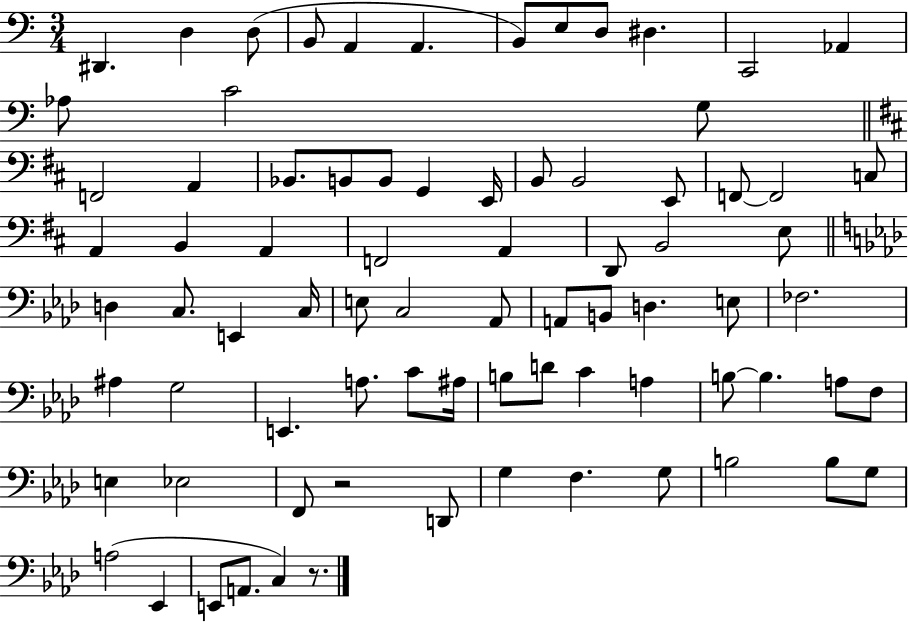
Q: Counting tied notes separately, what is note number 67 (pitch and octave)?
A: G3